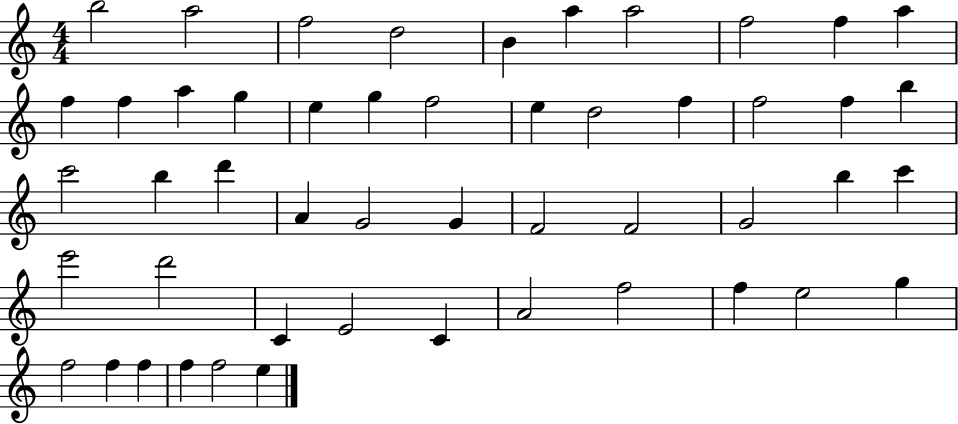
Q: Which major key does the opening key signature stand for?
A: C major